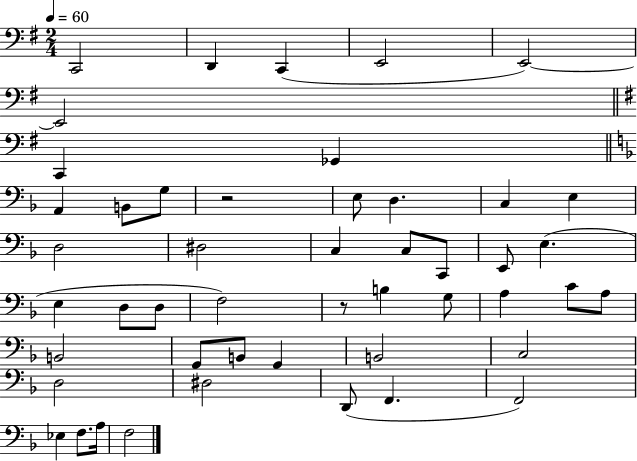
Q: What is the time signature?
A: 2/4